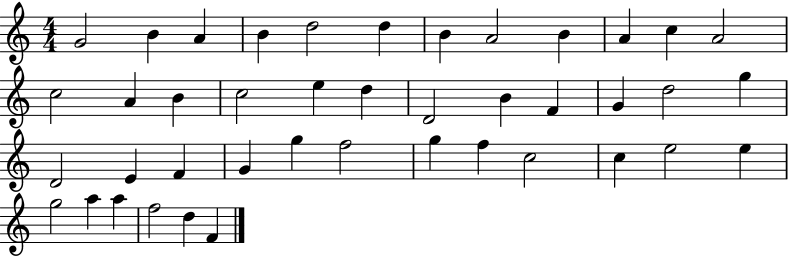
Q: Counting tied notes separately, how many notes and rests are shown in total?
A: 42